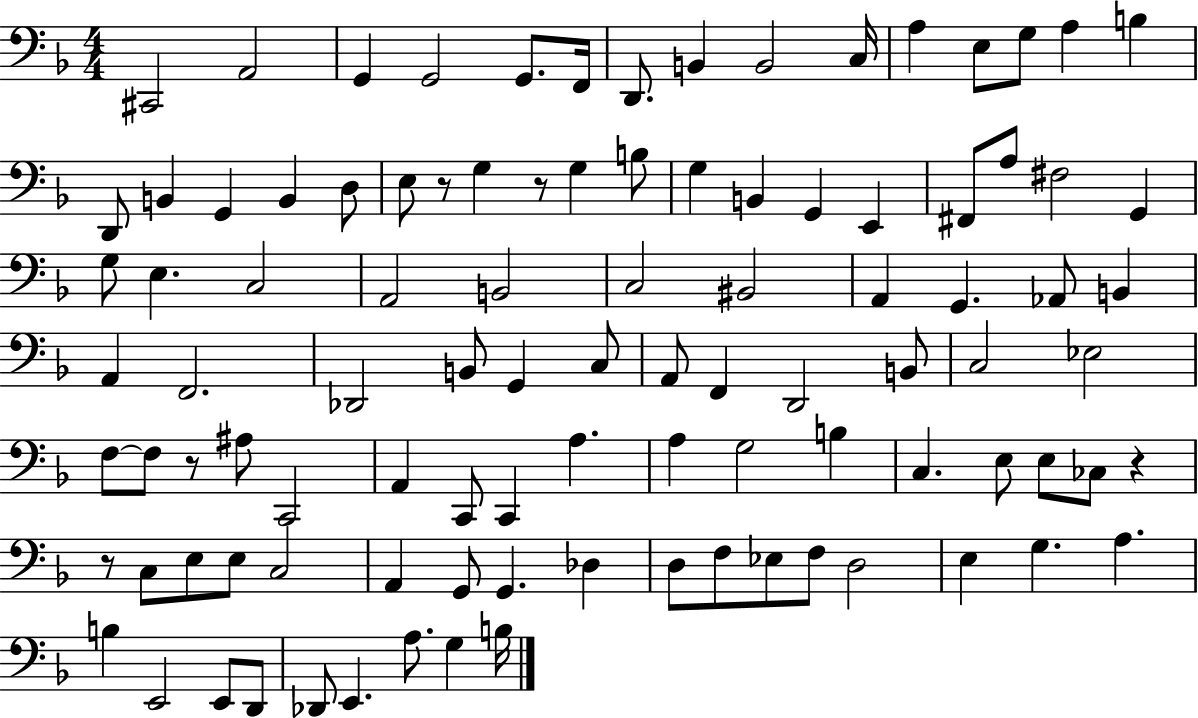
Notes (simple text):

C#2/h A2/h G2/q G2/h G2/e. F2/s D2/e. B2/q B2/h C3/s A3/q E3/e G3/e A3/q B3/q D2/e B2/q G2/q B2/q D3/e E3/e R/e G3/q R/e G3/q B3/e G3/q B2/q G2/q E2/q F#2/e A3/e F#3/h G2/q G3/e E3/q. C3/h A2/h B2/h C3/h B#2/h A2/q G2/q. Ab2/e B2/q A2/q F2/h. Db2/h B2/e G2/q C3/e A2/e F2/q D2/h B2/e C3/h Eb3/h F3/e F3/e R/e A#3/e C2/h A2/q C2/e C2/q A3/q. A3/q G3/h B3/q C3/q. E3/e E3/e Cb3/e R/q R/e C3/e E3/e E3/e C3/h A2/q G2/e G2/q. Db3/q D3/e F3/e Eb3/e F3/e D3/h E3/q G3/q. A3/q. B3/q E2/h E2/e D2/e Db2/e E2/q. A3/e. G3/q B3/s